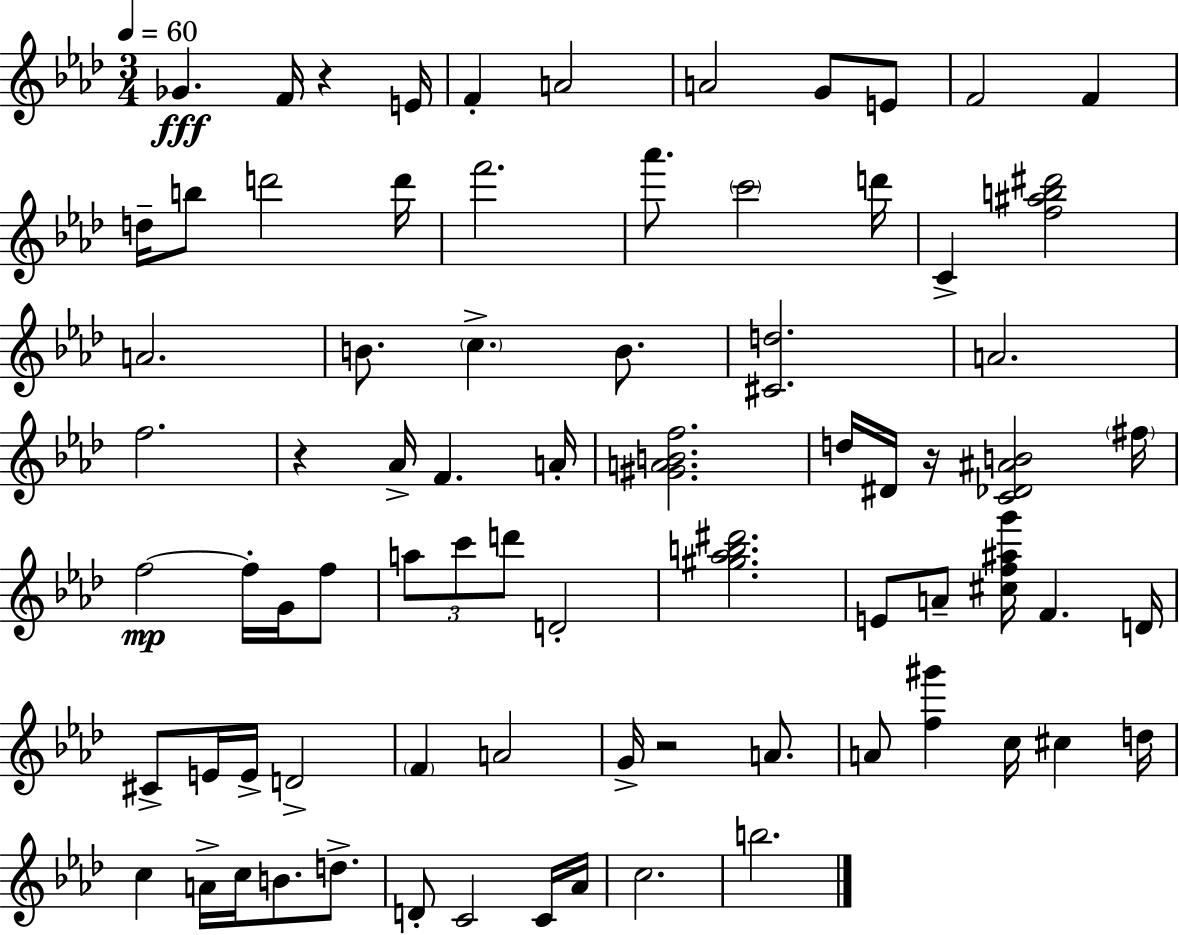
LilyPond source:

{
  \clef treble
  \numericTimeSignature
  \time 3/4
  \key aes \major
  \tempo 4 = 60
  ges'4.\fff f'16 r4 e'16 | f'4-. a'2 | a'2 g'8 e'8 | f'2 f'4 | \break d''16-- b''8 d'''2 d'''16 | f'''2. | aes'''8. \parenthesize c'''2 d'''16 | c'4-> <f'' ais'' b'' dis'''>2 | \break a'2. | b'8. \parenthesize c''4.-> b'8. | <cis' d''>2. | a'2. | \break f''2. | r4 aes'16-> f'4. a'16-. | <gis' a' b' f''>2. | d''16 dis'16 r16 <c' des' ais' b'>2 \parenthesize fis''16 | \break f''2~\mp f''16-. g'16 f''8 | \tuplet 3/2 { a''8 c'''8 d'''8 } d'2-. | <gis'' aes'' b'' dis'''>2. | e'8 a'8-- <cis'' f'' ais'' g'''>16 f'4. d'16 | \break cis'8-> e'16 e'16-> d'2-> | \parenthesize f'4 a'2 | g'16-> r2 a'8. | a'8 <f'' gis'''>4 c''16 cis''4 d''16 | \break c''4 a'16-> c''16 b'8. d''8.-> | d'8-. c'2 c'16 aes'16 | c''2. | b''2. | \break \bar "|."
}